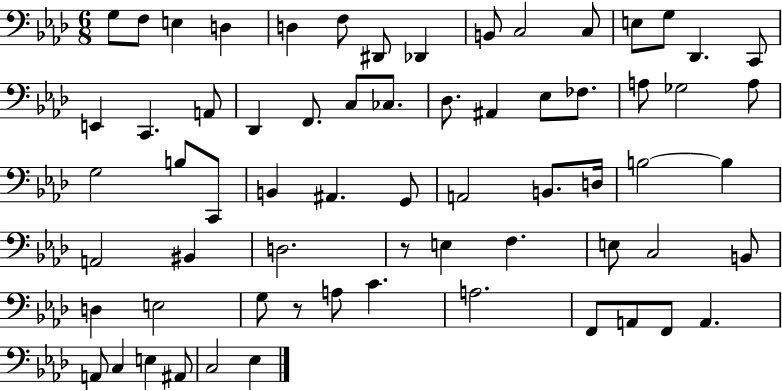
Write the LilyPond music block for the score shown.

{
  \clef bass
  \numericTimeSignature
  \time 6/8
  \key aes \major
  g8 f8 e4 d4 | d4 f8 dis,8 des,4 | b,8 c2 c8 | e8 g8 des,4. c,8 | \break e,4 c,4. a,8 | des,4 f,8. c8 ces8. | des8. ais,4 ees8 fes8. | a8 ges2 a8 | \break g2 b8 c,8 | b,4 ais,4. g,8 | a,2 b,8. d16 | b2~ b4 | \break a,2 bis,4 | d2. | r8 e4 f4. | e8 c2 b,8 | \break d4 e2 | g8 r8 a8 c'4. | a2. | f,8 a,8 f,8 a,4. | \break a,8 c4 e4 ais,8 | c2 ees4 | \bar "|."
}